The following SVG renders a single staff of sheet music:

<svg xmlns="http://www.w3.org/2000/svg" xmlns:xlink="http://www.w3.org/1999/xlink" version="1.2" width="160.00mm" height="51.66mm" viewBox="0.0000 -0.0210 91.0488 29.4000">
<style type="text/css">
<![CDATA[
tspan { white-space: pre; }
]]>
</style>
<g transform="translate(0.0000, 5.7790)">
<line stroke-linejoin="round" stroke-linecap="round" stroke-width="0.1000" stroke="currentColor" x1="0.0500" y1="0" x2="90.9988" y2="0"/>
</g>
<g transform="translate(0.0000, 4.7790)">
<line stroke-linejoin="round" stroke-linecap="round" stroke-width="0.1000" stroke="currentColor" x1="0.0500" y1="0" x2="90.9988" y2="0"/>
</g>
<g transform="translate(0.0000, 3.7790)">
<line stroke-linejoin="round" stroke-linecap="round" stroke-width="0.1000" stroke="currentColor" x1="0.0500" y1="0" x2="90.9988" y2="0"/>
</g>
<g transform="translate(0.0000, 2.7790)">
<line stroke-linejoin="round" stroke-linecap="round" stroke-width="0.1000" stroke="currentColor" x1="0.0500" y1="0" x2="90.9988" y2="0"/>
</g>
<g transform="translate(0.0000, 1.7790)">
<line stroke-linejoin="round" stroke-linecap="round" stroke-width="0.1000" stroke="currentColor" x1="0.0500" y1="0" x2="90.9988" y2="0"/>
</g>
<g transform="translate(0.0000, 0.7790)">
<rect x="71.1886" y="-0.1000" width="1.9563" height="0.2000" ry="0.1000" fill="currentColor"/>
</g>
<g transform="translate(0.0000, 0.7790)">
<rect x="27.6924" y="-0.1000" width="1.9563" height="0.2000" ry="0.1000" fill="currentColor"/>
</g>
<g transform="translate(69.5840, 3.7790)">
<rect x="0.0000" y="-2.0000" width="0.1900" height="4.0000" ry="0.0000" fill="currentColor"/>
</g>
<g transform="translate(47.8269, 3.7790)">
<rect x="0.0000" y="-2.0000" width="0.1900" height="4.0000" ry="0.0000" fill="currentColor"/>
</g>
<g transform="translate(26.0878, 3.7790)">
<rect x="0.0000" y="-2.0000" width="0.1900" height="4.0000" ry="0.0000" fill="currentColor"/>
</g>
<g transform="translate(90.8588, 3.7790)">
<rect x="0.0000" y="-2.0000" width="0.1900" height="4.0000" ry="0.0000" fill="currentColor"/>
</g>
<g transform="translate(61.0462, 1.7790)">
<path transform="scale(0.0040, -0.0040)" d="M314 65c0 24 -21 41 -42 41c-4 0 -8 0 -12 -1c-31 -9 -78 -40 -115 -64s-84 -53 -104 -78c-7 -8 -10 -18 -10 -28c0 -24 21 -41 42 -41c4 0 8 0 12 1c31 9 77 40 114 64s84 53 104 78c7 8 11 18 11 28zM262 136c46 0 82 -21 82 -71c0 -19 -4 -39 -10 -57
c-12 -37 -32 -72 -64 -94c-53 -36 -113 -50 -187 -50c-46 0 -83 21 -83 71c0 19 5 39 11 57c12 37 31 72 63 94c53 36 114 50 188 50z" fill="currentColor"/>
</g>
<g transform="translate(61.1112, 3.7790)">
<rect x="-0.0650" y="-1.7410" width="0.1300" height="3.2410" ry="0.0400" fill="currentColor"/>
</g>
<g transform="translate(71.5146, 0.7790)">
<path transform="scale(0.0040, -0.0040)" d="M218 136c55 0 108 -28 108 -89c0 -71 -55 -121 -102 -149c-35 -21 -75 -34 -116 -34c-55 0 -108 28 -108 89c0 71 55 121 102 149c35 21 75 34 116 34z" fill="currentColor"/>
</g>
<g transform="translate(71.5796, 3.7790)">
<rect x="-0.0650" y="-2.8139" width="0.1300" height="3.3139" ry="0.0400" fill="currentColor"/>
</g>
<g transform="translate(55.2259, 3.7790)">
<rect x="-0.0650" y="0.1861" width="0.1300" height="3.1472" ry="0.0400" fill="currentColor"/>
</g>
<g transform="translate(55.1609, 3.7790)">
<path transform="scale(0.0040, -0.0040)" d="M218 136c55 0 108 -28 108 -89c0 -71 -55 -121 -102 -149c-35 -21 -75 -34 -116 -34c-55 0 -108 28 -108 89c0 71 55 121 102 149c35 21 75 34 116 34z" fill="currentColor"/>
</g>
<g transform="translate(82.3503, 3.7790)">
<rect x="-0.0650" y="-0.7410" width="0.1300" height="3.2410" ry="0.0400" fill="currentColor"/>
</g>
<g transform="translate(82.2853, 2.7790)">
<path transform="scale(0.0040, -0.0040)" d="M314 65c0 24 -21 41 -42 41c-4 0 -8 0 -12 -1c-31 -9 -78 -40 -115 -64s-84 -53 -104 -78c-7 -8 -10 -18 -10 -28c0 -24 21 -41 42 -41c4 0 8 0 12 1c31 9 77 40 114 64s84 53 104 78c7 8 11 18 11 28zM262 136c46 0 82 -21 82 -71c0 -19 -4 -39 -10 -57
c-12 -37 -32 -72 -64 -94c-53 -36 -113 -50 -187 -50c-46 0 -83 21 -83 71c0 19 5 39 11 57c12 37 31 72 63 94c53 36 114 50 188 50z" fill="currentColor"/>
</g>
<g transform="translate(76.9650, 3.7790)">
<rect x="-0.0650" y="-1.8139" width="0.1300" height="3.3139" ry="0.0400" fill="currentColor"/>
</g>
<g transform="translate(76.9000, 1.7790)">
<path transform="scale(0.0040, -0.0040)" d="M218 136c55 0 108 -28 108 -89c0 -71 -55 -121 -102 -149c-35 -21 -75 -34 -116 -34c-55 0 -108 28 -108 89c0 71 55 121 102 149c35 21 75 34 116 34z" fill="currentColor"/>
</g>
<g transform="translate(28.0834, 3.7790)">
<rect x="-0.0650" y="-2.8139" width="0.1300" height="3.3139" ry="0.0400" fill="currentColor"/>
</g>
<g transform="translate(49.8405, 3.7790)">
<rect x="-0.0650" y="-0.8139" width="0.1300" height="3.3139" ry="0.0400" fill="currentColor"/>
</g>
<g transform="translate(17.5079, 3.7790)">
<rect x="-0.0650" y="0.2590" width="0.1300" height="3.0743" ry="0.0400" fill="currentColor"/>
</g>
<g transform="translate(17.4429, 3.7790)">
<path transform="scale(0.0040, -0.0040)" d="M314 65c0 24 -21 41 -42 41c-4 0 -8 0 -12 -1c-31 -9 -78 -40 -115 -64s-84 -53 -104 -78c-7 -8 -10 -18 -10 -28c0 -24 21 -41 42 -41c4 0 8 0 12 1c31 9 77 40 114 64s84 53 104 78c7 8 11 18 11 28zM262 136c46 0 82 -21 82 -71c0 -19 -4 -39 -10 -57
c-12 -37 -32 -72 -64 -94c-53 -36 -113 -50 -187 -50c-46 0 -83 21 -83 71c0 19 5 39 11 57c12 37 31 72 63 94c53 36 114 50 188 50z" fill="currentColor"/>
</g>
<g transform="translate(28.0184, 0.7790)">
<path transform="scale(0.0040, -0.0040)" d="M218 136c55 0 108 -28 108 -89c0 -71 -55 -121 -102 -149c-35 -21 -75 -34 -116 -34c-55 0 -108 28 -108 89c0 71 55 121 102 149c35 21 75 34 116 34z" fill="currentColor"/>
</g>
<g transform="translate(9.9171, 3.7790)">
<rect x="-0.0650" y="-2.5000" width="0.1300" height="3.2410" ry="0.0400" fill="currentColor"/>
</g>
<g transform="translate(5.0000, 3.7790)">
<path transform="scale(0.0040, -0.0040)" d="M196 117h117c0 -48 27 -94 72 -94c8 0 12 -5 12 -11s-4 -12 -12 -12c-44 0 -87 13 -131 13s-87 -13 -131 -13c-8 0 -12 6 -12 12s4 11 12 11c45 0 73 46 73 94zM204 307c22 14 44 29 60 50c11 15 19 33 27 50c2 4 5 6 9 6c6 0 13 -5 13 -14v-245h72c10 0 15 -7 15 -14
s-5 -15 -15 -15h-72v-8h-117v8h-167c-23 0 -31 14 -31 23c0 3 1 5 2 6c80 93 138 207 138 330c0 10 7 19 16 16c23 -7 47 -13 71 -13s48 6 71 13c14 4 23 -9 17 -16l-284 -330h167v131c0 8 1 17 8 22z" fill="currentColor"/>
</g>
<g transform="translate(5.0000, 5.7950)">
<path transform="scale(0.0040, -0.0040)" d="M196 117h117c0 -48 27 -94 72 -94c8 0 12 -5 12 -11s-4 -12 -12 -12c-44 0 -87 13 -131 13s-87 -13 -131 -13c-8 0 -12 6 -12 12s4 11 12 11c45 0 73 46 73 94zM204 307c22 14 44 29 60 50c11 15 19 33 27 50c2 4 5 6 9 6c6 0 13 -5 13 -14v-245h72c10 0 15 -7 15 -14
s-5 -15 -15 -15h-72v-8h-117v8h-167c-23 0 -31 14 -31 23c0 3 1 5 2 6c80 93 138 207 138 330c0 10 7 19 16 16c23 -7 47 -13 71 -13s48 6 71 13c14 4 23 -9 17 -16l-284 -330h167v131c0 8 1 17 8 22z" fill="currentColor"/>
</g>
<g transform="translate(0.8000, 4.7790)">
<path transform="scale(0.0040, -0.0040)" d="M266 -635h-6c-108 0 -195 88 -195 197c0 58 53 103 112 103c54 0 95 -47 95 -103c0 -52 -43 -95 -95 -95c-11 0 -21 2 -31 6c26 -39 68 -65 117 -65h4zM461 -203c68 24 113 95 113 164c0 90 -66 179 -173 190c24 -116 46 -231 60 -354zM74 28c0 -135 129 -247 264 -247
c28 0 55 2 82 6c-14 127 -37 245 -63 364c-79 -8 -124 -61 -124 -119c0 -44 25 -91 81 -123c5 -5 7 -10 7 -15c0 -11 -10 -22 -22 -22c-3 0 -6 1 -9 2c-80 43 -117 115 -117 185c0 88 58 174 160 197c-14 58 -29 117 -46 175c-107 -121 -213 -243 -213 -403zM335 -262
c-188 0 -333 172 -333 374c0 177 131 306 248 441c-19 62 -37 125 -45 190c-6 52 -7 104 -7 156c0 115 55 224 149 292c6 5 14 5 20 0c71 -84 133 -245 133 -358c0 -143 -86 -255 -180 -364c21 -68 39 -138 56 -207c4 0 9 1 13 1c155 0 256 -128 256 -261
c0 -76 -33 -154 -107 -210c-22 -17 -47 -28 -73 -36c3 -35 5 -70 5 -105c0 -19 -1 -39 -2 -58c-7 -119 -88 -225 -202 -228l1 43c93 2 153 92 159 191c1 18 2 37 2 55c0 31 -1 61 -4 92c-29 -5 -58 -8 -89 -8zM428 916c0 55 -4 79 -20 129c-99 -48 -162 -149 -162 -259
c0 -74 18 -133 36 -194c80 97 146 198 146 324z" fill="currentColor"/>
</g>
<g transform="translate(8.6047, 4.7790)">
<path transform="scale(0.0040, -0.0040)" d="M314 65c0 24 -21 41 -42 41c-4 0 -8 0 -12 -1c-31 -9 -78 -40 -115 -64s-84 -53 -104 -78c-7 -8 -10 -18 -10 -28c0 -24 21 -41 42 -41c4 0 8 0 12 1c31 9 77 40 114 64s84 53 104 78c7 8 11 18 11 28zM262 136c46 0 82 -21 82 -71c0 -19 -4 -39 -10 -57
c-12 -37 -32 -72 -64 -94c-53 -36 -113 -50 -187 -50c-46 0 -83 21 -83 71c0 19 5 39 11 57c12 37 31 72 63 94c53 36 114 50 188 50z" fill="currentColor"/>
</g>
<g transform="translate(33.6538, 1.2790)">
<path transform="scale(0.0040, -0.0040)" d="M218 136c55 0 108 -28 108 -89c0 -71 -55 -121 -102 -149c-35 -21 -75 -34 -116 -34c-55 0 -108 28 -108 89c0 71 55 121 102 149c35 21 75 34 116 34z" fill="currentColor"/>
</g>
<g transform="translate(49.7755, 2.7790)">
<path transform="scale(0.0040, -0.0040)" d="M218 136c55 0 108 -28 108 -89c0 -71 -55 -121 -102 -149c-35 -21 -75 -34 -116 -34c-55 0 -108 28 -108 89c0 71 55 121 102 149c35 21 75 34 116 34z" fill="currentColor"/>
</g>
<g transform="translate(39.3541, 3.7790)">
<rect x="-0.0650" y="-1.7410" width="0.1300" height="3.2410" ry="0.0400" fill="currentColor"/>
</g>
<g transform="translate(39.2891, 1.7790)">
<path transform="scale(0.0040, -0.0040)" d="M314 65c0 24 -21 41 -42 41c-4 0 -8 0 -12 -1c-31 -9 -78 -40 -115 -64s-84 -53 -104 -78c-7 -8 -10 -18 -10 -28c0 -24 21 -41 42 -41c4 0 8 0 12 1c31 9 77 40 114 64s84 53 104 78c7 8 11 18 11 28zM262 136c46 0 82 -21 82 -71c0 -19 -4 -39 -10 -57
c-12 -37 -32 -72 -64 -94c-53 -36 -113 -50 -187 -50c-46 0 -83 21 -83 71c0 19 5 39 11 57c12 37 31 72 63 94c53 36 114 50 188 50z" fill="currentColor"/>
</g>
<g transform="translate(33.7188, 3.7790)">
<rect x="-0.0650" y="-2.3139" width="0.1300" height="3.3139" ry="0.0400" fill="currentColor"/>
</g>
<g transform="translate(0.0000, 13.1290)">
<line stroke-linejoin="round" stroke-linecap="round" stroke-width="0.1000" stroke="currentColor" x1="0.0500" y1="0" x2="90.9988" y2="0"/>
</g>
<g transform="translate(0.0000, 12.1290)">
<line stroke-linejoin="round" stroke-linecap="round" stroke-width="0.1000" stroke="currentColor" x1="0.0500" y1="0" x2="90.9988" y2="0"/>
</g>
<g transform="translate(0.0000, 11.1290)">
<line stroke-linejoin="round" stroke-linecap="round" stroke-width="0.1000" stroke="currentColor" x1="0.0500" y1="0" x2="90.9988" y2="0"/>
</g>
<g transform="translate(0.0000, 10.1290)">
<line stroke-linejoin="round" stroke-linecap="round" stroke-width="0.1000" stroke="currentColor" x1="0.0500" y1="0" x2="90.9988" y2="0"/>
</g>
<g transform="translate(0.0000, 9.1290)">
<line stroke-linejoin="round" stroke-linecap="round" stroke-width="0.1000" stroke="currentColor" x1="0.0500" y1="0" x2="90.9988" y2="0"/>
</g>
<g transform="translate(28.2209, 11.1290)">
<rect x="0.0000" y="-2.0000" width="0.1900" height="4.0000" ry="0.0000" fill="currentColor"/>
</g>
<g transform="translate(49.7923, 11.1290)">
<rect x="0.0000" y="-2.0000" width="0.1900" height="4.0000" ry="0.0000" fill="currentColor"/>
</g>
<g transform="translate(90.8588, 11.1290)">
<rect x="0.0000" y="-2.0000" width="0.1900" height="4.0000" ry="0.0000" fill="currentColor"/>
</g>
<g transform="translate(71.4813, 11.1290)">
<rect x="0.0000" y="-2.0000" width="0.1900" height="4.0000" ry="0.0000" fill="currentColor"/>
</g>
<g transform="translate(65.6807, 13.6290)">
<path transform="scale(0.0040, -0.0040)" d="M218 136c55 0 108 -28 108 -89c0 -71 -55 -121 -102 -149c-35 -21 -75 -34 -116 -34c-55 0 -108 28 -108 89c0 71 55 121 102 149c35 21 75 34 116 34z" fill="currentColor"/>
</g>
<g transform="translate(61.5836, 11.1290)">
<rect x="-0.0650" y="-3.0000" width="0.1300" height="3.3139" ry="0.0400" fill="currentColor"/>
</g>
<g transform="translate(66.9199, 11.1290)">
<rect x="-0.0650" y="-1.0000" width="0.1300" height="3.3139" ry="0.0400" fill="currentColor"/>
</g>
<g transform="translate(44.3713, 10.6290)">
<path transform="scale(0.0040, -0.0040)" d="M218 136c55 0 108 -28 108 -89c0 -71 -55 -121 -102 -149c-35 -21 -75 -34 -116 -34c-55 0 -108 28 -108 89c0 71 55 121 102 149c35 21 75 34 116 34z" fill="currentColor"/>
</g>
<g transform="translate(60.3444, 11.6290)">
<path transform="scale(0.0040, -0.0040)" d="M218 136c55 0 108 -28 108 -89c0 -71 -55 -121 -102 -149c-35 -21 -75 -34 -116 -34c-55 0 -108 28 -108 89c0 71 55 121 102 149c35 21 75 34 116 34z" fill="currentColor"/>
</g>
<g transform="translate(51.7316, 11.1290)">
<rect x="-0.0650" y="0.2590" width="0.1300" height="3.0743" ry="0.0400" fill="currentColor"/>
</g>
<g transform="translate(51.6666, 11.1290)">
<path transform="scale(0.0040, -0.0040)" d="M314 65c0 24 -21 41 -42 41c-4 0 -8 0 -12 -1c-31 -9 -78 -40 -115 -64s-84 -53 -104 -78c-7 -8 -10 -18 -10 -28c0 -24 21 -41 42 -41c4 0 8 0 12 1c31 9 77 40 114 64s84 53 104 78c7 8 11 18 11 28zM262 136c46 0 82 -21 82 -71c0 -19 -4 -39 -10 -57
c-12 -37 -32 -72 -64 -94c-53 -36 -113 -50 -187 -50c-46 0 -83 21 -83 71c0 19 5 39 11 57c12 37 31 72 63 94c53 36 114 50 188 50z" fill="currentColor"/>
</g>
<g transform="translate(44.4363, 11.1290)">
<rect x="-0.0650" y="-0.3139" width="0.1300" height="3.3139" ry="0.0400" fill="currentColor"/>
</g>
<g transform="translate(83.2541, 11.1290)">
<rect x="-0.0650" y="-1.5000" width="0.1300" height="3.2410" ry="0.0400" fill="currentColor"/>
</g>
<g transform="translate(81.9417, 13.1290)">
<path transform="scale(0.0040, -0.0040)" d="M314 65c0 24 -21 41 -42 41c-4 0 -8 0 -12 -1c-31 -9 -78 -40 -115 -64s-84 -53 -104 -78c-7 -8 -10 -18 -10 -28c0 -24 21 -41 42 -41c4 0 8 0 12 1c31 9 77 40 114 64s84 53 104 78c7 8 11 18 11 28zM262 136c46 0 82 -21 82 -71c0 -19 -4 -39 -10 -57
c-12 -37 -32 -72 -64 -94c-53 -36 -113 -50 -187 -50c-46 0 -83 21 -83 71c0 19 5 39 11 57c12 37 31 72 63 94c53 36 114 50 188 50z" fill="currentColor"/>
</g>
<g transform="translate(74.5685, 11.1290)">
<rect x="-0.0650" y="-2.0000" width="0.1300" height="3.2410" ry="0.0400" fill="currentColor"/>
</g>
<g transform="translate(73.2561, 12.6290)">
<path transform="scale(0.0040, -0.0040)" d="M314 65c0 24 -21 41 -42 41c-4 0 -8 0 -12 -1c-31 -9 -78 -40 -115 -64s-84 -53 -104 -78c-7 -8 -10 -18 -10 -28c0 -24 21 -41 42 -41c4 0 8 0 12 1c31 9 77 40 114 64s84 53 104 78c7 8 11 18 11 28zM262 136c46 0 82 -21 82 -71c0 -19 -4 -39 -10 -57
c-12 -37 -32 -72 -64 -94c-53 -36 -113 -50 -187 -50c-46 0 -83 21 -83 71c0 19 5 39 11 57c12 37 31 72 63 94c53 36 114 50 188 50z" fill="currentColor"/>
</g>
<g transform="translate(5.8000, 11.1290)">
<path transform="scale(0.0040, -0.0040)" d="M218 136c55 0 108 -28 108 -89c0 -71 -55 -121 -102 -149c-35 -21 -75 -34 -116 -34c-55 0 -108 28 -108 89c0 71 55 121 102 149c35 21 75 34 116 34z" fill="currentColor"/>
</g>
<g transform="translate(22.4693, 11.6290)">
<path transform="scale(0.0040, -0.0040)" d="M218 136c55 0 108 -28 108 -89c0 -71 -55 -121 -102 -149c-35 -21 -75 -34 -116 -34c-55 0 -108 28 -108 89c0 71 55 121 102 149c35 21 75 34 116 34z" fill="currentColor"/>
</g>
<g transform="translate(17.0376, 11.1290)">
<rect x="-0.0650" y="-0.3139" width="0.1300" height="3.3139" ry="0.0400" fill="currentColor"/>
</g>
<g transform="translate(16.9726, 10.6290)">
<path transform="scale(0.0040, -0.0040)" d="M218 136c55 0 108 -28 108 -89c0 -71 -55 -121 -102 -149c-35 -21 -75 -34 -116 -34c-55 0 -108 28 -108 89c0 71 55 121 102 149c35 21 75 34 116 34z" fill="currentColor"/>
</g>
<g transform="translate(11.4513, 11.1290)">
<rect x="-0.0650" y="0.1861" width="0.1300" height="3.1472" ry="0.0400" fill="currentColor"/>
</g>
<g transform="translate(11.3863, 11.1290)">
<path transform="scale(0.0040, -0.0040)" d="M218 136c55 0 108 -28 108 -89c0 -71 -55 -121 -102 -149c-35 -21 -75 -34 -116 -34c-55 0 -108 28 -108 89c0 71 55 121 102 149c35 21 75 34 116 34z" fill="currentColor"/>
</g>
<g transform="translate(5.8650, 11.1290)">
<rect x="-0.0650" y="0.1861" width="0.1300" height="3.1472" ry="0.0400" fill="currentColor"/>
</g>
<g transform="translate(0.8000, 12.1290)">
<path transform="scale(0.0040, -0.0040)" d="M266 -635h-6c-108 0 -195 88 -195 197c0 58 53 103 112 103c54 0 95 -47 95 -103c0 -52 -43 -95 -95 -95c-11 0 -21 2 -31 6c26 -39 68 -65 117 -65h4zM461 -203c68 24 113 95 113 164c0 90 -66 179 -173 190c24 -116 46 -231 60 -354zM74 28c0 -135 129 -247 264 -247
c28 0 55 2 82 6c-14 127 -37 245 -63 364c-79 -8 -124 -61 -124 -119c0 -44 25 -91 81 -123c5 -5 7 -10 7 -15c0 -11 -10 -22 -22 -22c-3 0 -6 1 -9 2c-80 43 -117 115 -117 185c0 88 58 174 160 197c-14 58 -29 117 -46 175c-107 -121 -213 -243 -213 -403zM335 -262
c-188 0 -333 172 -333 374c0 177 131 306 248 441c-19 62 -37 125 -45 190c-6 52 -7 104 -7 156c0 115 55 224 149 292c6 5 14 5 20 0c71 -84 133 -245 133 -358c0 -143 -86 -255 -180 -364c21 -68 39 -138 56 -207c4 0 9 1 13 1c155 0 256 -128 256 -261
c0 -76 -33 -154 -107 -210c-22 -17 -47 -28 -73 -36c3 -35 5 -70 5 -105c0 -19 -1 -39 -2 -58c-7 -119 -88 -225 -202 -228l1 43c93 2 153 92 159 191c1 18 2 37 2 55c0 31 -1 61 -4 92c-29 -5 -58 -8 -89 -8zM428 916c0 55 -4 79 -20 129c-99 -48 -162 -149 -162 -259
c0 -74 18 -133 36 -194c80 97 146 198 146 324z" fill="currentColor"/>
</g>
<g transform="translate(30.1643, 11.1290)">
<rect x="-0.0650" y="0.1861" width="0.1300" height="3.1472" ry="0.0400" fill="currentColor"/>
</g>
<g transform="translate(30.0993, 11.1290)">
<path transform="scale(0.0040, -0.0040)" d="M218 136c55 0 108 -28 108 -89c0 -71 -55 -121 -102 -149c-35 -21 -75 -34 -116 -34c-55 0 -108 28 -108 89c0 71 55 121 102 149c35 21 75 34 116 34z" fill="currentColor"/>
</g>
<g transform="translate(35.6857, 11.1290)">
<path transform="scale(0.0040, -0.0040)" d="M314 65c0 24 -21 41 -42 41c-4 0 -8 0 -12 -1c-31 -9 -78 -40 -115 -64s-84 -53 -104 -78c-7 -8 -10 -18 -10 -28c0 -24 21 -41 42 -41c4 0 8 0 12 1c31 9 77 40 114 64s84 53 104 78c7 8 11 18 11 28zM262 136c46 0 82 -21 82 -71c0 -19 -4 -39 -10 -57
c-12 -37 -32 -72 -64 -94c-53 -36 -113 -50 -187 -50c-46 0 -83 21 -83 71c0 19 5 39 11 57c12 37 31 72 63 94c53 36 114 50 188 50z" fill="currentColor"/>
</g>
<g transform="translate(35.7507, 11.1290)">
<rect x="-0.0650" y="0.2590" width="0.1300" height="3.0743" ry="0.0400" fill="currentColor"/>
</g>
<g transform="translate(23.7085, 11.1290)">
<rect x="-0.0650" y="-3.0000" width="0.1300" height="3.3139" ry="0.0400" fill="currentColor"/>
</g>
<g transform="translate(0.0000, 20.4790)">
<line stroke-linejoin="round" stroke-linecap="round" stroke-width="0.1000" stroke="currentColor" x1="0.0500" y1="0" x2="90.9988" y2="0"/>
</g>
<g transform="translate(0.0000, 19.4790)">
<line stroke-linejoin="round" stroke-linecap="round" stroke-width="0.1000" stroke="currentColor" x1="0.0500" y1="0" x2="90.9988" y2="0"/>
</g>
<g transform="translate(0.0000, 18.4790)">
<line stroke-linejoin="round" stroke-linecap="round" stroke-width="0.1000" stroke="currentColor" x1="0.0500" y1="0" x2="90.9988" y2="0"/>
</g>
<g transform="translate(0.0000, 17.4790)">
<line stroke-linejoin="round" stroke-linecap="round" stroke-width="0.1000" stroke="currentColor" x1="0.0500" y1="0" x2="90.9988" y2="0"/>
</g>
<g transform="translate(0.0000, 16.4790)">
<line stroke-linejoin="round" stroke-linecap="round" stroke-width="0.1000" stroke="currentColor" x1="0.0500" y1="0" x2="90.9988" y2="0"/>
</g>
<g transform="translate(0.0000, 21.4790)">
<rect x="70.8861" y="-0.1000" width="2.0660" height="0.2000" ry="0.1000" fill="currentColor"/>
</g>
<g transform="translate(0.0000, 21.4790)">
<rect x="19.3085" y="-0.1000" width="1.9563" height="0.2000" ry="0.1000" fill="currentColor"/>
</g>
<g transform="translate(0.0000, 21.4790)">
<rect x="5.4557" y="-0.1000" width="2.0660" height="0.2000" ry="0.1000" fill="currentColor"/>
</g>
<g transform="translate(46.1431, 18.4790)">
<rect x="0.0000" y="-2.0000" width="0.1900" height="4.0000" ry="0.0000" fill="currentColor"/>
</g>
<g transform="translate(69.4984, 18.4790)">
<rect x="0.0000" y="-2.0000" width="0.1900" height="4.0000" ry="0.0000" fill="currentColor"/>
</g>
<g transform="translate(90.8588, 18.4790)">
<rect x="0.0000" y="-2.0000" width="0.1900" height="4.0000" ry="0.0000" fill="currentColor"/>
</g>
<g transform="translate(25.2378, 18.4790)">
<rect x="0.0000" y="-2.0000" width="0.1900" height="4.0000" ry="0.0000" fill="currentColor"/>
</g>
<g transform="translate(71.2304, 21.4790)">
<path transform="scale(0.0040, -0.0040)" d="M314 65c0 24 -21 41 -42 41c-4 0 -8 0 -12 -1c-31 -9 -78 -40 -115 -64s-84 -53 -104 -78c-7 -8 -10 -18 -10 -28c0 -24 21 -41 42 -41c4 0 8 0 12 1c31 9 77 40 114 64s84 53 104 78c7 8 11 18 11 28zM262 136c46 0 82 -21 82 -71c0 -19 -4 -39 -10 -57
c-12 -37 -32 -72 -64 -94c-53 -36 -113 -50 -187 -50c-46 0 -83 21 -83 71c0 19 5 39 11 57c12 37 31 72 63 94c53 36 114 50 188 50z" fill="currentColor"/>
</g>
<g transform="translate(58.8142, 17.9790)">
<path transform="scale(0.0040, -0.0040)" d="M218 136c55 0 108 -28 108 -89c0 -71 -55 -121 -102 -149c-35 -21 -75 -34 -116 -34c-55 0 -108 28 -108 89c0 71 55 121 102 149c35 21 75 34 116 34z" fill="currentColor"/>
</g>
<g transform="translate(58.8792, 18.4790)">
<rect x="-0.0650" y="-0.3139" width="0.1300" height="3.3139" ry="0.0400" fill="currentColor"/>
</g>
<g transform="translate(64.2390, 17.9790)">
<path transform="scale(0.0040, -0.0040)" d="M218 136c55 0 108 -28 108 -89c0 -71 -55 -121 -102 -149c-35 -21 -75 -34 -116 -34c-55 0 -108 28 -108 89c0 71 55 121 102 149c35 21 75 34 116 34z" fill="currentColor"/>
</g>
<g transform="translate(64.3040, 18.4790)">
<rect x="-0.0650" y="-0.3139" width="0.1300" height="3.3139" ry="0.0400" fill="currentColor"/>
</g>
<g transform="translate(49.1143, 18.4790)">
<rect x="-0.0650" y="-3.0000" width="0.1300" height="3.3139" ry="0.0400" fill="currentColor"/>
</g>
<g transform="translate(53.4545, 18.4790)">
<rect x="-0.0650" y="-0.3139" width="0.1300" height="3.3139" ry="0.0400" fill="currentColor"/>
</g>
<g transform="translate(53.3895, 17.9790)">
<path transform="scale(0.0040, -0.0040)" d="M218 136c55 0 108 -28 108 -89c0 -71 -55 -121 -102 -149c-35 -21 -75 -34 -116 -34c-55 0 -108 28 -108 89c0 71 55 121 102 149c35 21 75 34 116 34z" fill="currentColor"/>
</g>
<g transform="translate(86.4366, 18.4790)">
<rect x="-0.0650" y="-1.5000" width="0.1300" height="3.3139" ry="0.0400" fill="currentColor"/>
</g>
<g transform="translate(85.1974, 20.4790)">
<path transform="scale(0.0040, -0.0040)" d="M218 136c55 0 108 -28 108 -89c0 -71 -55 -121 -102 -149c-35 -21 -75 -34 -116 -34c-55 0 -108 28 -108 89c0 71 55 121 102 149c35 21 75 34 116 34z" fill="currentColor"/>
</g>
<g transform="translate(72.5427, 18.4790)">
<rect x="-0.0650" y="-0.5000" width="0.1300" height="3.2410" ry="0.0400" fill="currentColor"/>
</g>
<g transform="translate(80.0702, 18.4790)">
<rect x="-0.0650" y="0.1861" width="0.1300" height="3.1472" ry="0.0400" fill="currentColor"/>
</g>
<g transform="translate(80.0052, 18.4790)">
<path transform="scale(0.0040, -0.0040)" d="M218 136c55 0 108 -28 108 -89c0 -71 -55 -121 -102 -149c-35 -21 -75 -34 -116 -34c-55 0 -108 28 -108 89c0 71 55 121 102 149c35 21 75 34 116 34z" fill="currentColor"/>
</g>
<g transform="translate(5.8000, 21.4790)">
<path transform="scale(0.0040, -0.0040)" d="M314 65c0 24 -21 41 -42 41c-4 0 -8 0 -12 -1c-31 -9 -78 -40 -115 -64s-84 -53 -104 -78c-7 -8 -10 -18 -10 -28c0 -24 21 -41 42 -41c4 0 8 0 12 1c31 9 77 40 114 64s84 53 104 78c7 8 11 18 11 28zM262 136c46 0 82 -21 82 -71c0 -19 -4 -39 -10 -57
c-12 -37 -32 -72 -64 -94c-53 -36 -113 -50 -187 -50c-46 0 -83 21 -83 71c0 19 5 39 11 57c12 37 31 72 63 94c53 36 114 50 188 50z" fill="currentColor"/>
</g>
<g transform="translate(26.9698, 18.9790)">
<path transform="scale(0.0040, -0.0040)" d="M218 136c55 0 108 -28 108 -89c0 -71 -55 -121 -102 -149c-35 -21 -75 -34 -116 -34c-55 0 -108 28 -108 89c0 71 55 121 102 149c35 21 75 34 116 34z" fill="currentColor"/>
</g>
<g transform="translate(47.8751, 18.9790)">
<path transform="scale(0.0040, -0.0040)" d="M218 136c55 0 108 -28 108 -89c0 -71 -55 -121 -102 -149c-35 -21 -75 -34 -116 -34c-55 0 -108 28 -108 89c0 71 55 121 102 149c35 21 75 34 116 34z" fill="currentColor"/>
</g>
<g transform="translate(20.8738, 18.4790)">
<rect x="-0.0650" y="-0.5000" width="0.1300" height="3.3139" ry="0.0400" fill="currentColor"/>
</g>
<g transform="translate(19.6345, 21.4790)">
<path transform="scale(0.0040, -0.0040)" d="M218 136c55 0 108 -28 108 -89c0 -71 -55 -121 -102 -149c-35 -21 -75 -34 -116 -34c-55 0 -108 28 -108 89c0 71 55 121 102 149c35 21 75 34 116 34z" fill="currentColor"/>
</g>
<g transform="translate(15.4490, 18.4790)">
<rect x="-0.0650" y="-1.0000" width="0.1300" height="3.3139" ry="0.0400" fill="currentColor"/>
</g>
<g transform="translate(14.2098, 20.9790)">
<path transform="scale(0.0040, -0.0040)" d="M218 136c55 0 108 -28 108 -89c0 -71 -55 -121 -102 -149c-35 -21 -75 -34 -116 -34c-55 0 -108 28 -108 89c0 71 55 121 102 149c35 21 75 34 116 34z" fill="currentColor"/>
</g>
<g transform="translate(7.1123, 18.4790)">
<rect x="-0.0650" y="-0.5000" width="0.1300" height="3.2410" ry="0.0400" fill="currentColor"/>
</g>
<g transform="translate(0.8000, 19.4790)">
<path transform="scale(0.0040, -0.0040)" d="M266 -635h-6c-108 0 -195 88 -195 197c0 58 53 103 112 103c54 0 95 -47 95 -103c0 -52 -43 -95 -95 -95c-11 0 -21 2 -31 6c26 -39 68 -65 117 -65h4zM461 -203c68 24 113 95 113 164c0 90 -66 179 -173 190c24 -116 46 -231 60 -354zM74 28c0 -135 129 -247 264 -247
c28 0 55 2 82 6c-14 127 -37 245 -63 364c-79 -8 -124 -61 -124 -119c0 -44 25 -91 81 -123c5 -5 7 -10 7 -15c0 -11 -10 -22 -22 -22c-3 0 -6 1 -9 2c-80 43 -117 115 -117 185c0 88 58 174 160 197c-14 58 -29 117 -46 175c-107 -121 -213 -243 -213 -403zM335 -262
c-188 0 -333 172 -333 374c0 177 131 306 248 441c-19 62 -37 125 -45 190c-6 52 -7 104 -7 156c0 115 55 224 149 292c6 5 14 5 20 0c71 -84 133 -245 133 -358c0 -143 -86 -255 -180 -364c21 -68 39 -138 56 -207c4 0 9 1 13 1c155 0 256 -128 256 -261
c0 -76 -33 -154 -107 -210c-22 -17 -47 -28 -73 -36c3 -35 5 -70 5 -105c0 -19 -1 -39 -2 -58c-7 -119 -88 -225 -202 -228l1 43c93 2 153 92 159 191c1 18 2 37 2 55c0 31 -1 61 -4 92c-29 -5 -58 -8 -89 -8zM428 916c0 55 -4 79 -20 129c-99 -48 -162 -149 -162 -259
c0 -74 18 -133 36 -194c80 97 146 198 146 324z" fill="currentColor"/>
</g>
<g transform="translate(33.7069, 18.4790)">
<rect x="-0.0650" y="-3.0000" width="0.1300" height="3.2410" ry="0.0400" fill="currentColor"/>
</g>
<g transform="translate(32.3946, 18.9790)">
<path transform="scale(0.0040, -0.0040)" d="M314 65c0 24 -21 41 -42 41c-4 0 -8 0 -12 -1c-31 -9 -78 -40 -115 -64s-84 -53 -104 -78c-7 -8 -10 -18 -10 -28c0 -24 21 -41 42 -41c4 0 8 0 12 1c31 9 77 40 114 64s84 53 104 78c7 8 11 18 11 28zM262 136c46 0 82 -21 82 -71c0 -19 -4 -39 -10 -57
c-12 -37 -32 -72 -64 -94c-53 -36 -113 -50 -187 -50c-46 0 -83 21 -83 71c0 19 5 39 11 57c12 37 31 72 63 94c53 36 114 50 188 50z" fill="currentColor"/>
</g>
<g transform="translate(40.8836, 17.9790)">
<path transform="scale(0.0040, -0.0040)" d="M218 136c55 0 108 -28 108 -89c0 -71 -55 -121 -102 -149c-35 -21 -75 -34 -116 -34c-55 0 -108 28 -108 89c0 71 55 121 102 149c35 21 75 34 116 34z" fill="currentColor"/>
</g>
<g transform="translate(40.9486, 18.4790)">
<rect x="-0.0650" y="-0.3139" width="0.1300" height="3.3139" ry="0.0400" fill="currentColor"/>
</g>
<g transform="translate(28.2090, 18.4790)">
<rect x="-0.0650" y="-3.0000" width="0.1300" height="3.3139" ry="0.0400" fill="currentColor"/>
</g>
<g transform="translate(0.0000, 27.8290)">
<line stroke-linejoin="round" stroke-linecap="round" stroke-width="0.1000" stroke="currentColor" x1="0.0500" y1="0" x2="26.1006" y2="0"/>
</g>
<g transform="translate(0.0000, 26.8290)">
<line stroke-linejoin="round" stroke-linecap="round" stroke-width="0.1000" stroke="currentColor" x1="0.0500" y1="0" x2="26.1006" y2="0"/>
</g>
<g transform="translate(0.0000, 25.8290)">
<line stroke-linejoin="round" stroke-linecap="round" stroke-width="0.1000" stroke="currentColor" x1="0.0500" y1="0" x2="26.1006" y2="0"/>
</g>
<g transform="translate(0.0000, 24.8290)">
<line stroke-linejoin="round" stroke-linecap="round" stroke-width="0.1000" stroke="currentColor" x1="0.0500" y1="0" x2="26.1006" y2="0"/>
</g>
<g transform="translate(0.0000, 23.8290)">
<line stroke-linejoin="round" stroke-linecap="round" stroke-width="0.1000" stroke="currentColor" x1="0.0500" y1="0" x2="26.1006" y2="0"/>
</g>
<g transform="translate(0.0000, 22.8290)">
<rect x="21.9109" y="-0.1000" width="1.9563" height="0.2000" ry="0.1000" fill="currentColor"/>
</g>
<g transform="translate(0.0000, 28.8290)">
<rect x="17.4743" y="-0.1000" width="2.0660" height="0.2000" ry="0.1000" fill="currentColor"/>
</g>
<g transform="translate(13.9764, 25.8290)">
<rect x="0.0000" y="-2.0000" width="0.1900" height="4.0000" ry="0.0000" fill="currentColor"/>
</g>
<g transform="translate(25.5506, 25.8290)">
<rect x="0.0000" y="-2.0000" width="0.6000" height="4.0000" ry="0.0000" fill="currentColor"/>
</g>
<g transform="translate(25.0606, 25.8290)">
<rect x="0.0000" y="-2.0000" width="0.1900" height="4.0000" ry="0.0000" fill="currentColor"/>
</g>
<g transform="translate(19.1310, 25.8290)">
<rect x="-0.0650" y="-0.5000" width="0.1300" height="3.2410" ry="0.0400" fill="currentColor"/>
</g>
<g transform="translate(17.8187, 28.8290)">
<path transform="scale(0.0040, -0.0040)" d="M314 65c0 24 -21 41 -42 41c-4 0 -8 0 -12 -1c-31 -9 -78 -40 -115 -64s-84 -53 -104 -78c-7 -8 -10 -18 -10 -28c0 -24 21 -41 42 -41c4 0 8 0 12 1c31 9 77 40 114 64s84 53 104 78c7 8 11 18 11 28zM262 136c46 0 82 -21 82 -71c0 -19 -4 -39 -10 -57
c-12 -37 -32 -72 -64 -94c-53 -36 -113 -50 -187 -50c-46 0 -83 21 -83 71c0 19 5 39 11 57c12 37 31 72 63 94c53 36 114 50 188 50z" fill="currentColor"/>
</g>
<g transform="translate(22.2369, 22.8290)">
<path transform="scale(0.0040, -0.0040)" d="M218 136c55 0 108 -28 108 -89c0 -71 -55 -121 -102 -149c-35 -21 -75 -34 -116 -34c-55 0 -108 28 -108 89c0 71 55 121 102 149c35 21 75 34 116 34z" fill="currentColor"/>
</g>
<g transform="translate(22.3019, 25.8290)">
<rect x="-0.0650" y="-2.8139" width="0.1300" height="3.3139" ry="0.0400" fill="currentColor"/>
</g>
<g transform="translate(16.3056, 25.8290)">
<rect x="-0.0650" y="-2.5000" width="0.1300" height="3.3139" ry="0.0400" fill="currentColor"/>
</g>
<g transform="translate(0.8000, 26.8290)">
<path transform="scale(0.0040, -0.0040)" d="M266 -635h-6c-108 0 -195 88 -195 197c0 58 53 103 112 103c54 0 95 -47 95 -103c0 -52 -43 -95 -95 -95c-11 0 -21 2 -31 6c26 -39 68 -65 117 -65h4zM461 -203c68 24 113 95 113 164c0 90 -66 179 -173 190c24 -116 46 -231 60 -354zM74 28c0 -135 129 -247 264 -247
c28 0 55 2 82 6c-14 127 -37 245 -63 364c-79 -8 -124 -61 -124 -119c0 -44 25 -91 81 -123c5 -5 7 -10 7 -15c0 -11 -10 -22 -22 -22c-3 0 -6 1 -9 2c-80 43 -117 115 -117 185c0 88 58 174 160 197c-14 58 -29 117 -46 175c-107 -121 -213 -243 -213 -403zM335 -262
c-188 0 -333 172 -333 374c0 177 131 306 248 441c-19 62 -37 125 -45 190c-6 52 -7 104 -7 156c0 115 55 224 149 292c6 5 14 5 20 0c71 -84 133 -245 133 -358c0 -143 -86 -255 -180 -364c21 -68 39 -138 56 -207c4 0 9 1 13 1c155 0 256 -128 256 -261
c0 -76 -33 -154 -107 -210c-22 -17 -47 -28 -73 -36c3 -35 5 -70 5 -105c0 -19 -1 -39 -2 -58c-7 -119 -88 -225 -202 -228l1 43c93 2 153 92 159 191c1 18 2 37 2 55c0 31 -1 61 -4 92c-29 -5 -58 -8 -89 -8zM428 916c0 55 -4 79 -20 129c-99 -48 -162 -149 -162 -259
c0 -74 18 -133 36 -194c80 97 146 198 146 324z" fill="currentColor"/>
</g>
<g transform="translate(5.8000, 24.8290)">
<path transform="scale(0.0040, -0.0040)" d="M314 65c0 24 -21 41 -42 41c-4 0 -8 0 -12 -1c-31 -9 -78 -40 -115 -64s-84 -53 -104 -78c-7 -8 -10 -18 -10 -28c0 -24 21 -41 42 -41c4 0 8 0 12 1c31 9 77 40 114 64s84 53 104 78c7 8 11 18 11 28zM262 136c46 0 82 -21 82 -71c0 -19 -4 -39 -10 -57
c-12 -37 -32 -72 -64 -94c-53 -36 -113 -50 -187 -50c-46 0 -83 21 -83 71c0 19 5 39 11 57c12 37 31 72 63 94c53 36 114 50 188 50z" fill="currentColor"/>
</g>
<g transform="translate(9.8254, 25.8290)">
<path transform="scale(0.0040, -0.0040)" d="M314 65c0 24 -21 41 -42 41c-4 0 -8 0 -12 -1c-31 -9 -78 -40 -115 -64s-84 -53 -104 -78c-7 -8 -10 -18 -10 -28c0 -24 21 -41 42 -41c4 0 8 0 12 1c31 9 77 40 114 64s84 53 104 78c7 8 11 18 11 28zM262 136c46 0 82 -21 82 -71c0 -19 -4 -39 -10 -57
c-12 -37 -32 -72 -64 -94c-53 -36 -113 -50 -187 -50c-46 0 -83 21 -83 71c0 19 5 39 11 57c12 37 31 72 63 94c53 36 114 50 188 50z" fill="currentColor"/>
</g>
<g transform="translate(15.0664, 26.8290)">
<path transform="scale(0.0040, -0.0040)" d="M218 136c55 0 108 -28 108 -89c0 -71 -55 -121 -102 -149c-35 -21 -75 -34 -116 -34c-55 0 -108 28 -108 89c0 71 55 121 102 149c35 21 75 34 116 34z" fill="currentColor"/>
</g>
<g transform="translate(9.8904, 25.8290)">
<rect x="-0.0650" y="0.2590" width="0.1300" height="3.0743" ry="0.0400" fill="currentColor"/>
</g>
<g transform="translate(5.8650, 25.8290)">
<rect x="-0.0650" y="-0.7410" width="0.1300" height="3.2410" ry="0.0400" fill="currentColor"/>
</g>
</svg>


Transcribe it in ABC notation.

X:1
T:
M:4/4
L:1/8
K:C
G4 B4 | a2 g2 f4 | d2 B2 f4 | a2 f2 d4 |
B2 B2 c2 A2 | B2 B4 c2 | B4 A2 D2 | F4 E4 |
C4 D2 C2 | A2 A4 c2 | A2 c2 c2 c2 | C4 B2 E2 |
d4 B4 | G2 C4 a2 |]